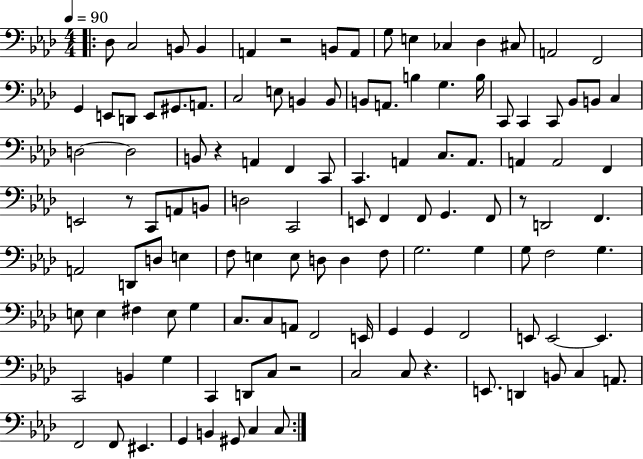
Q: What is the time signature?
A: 4/4